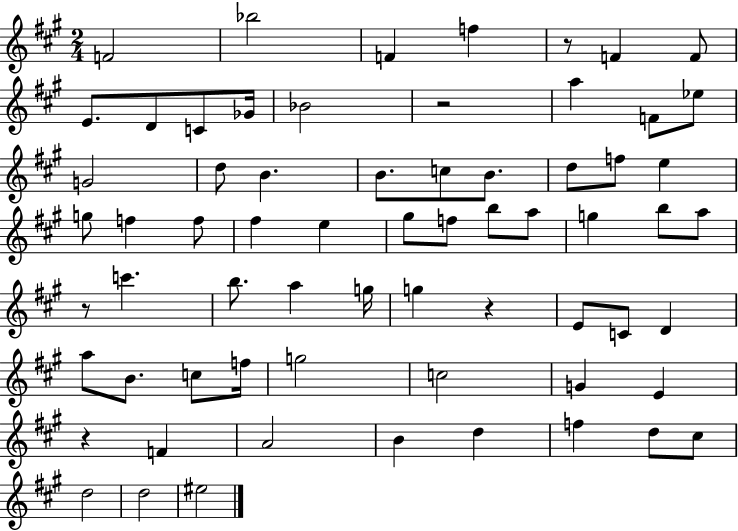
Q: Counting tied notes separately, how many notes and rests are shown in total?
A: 66